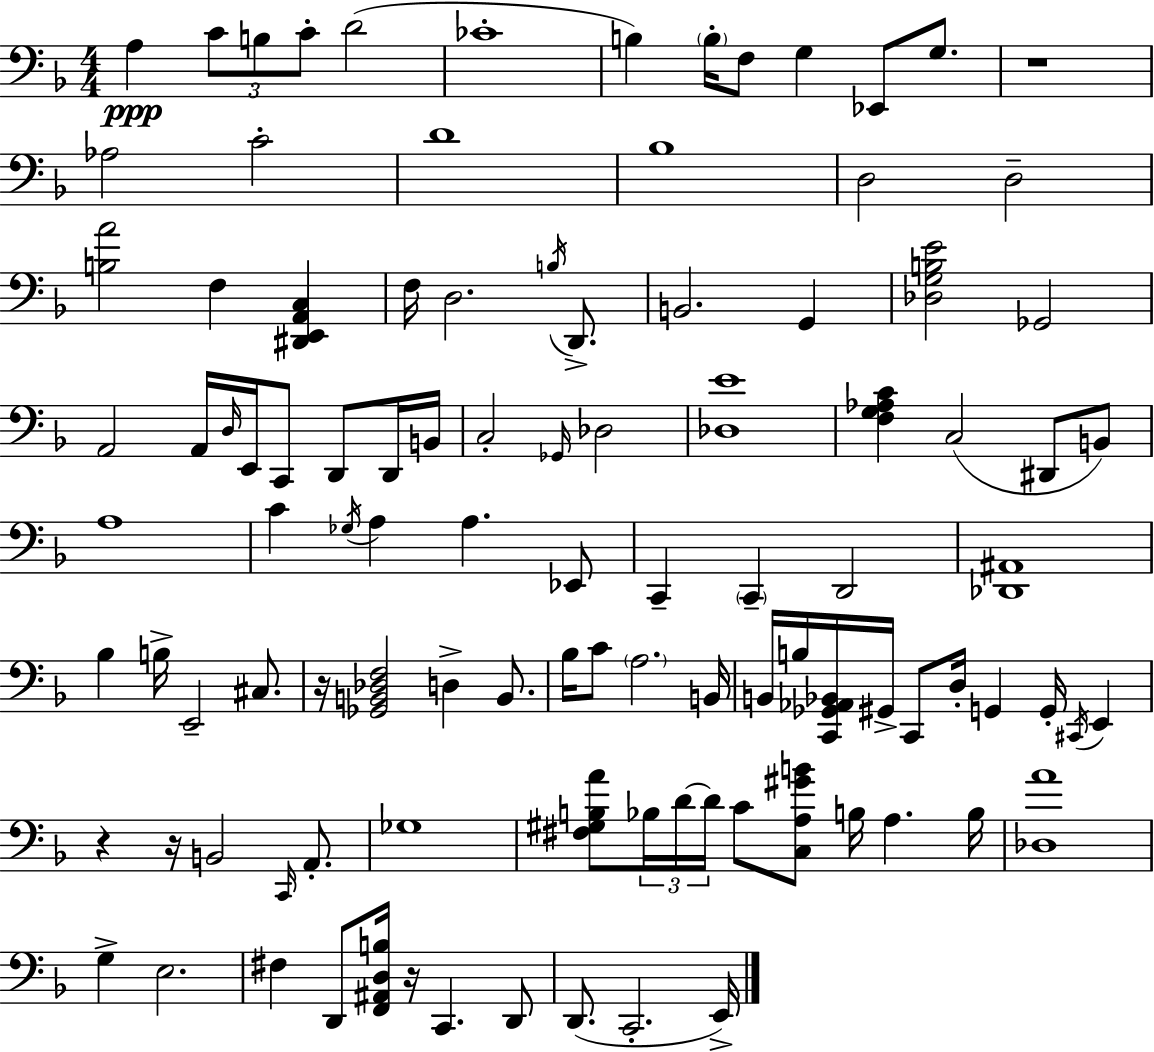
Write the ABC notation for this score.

X:1
T:
M:4/4
L:1/8
K:Dm clef=bass
!ppp!A,2 (3C =B, .C (D4 | ._C8 | =B,2) .=B,/2 F, G,2 _E,, G,3/2 | z8 |
_A,4 .C4 | D8 | B,8 | D,4 !tenuto!D,4 |
[=B,A]4 F,2 [^D,,E,,A,,C,]2 | F,/2 D,6 {/=B,/2} !accent!D,,3/2 | =B,,6 G,,2 | [_D,G,=B,E]4 _G,,4 |
A,,4 A,,/2 {D,/2} E,,/2 C,, D,, D,,/2 =B,,/2 | .C,4 {_G,,/2} _D,4 | [_D,E]8 | [F,G,_A,C]2 (C,4 ^D,, =B,,) |
A,8 | C2 {/_G,/2} A,2 A,3 _E,, | !tenuto!C,,2 !tenuto!C,,2 D,,4 | [_D,,^A,,]8 |
B,2 !accent!=B,/2 !tenuto!E,,4 ^C,3/2 | z/2 [_G,,=B,,_D,F,]4 !accent!=D,2 =B,,3/2 | B,/2 C A,6 =B,,/2 | =B,,/2 =B,/2 [C,,_G,,_A,,_B,,]/2 !accent!^G,,/2 C,, .D,/2 =G,,2 .=G,,/2 {/^C,,/2} E,,2 |
z2 z/2 =B,,4 {C,,/2} .A,,3/2 | _G,8 | [^F,^G,=B,A] (3_B,/2 D/2- D/2 C [C,A,^G=B] =B,/2 A,3 =B,/2 | [_D,A]8 |
!accent!G,2 E,6 | ^F,2 D,, [=F,,^A,,D,=B,]/2 z/2 C,,3 D,, | (D,,3/2 .C,,6 !accent!E,,/2) |]